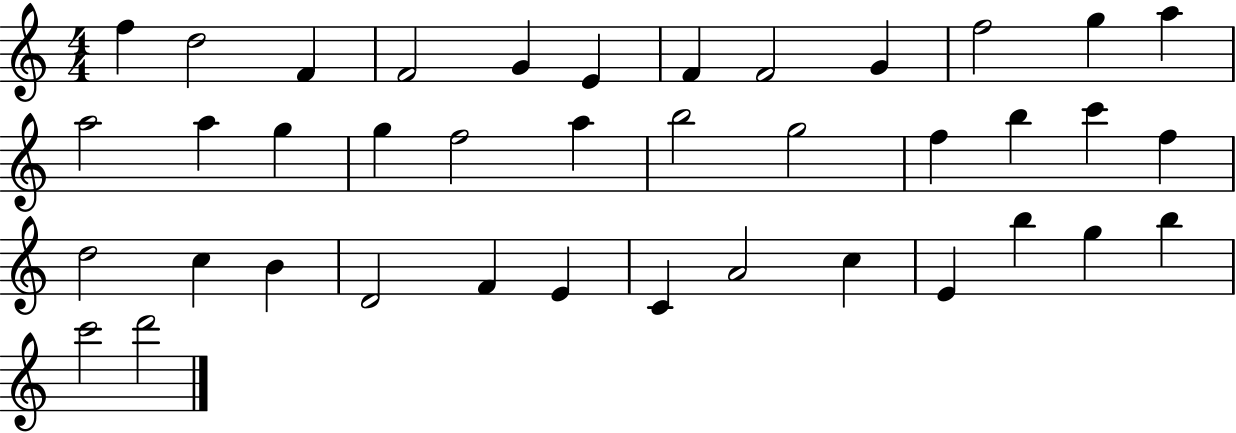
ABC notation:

X:1
T:
M:4/4
L:1/8
K:C
f2 d4 F2 | F4 G2 E2 | F2 F4 G2 | f4 g2 a2 |
a4 a2 g2 | g2 f4 a2 | b4 g4 | f2 b2 c'2 f2 |
d4 c2 B2 | D4 F2 E2 | C2 A4 c2 | E2 b2 g2 b2 |
c'4 d'4 |]